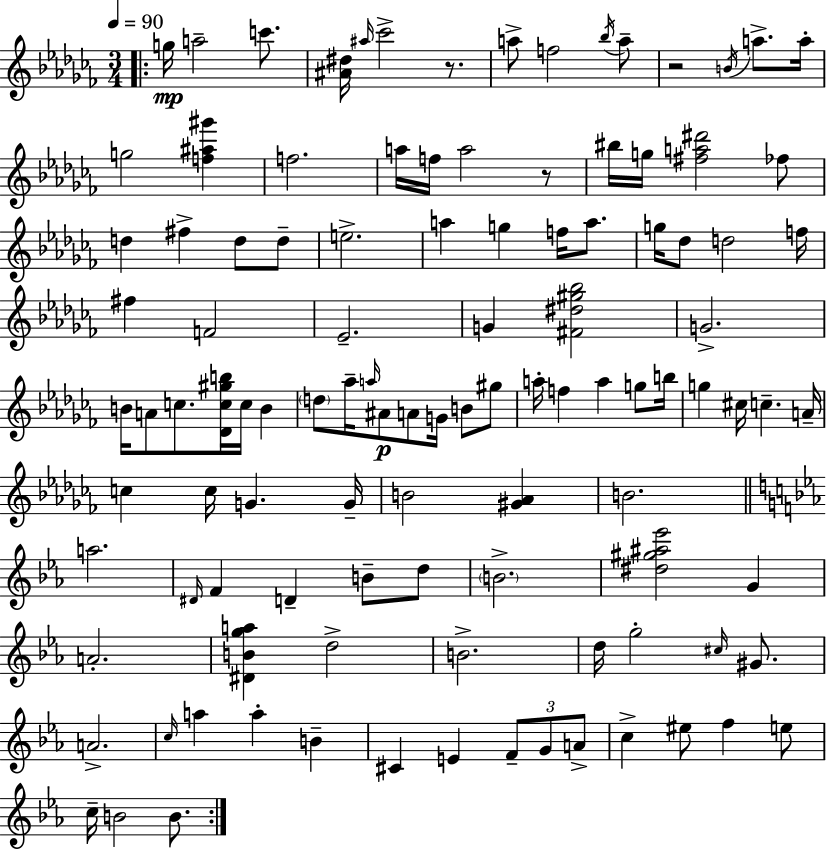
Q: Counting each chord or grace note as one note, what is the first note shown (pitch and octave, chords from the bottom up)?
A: G5